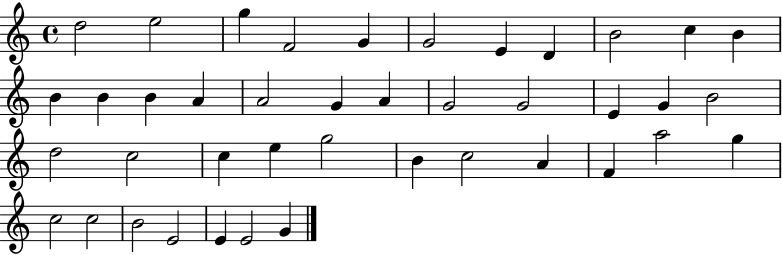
D5/h E5/h G5/q F4/h G4/q G4/h E4/q D4/q B4/h C5/q B4/q B4/q B4/q B4/q A4/q A4/h G4/q A4/q G4/h G4/h E4/q G4/q B4/h D5/h C5/h C5/q E5/q G5/h B4/q C5/h A4/q F4/q A5/h G5/q C5/h C5/h B4/h E4/h E4/q E4/h G4/q